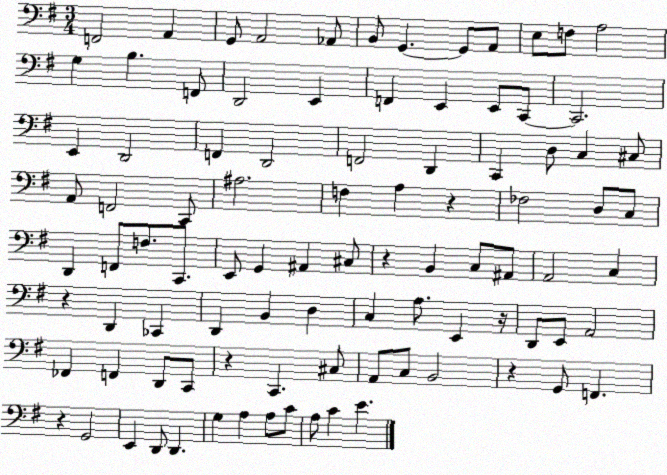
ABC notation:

X:1
T:
M:3/4
L:1/8
K:G clef=bass
=F,,4 A,,2 | G,, A,,4 _A,, | B,, G,,3- G,, A,, | E, =F, A,4 |
G,2 B,3 =F,, | D,,4 E,,2 | =F,,2 E,,2 E,, C,,- | C,,6 |
E,,2 D,,4 | =F,,2 D,,4 | =F,,4 D,,2 | C,,2 D, C,2 ^C, |
A,, =F,,4 C,, | ^A,6 | =F,2 A,2 z2 | _F,4 D, C, |
D,,2 =F,, =F,3/2 C,,3/2 | E,, G,,2 ^A,,2 ^C, | z2 B,,2 C, ^A,, | A,,4 C,2 |
z2 D,,2 _C,,2 | D,,2 B,,2 D,2 | C,2 A,3/2 E,,2 z/2 | D,, E,, A,,4 |
_F,,2 =F,,2 D,, C,, | z2 C,,3 ^C, | A,, C, B,,4 | z2 G,, =F,,3 |
z2 G,,4 | E,,2 D,, D,,3 | G,2 A,2 A, C | A, C2 E3 |]